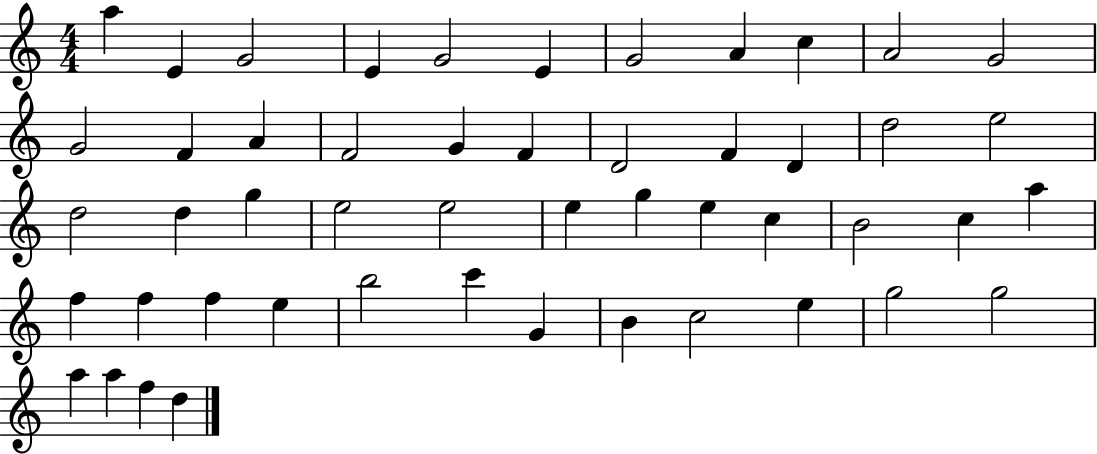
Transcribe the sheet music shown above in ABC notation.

X:1
T:
M:4/4
L:1/8
K:C
a2 E2 G4 | E2 G4 E2 | G4 A2 c2 | A4 G4 |
G4 F2 A2 | F4 G2 F2 | D4 F2 D2 | d4 e4 |
d4 d2 g2 | e4 e4 | e2 g2 e2 c2 | B4 c2 a2 |
f2 f2 f2 e2 | b4 c'2 G2 | B2 c4 e2 | g4 g4 |
a2 a2 f2 d2 |]